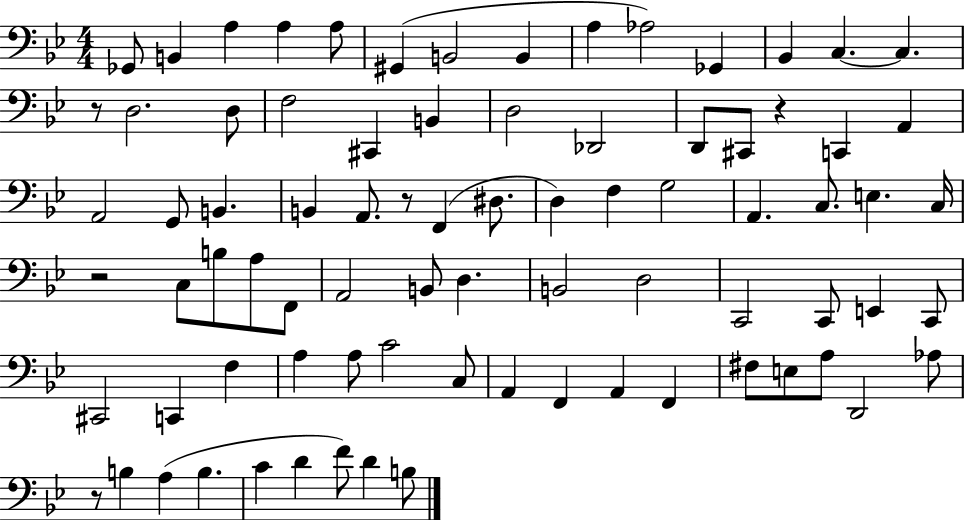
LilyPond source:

{
  \clef bass
  \numericTimeSignature
  \time 4/4
  \key bes \major
  ges,8 b,4 a4 a4 a8 | gis,4( b,2 b,4 | a4 aes2) ges,4 | bes,4 c4.~ c4. | \break r8 d2. d8 | f2 cis,4 b,4 | d2 des,2 | d,8 cis,8 r4 c,4 a,4 | \break a,2 g,8 b,4. | b,4 a,8. r8 f,4( dis8. | d4) f4 g2 | a,4. c8. e4. c16 | \break r2 c8 b8 a8 f,8 | a,2 b,8 d4. | b,2 d2 | c,2 c,8 e,4 c,8 | \break cis,2 c,4 f4 | a4 a8 c'2 c8 | a,4 f,4 a,4 f,4 | fis8 e8 a8 d,2 aes8 | \break r8 b4 a4( b4. | c'4 d'4 f'8) d'4 b8 | \bar "|."
}